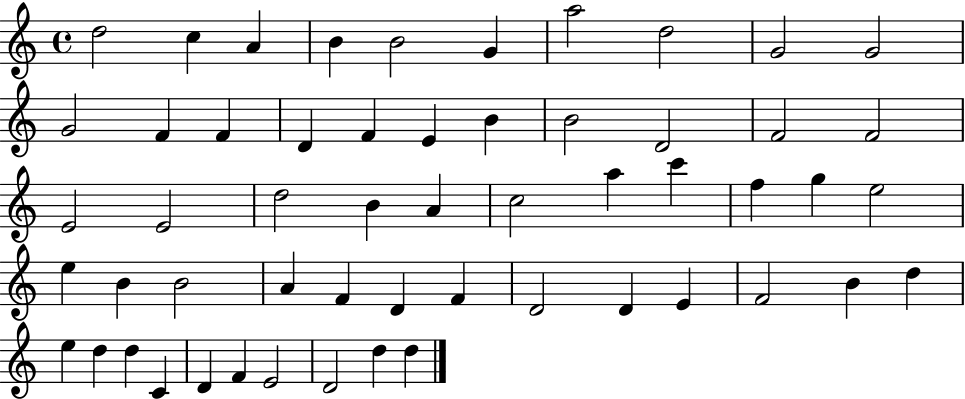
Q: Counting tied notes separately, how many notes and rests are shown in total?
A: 55